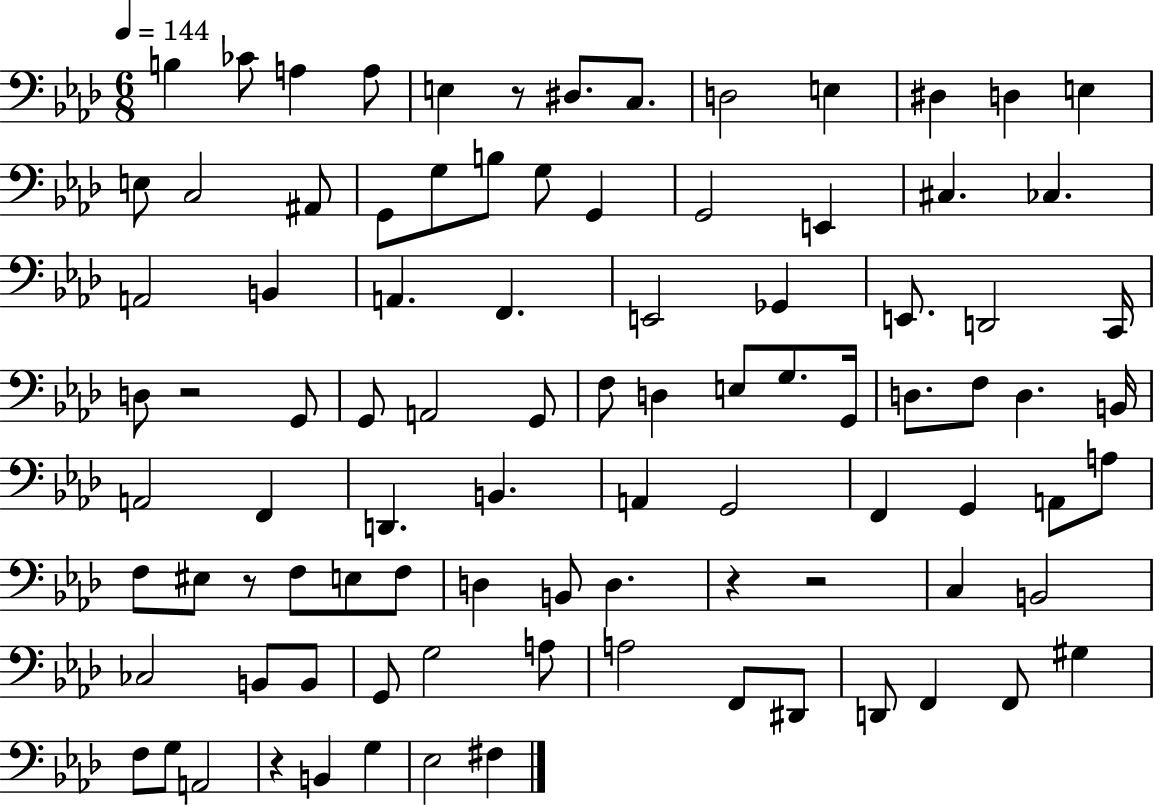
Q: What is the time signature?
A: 6/8